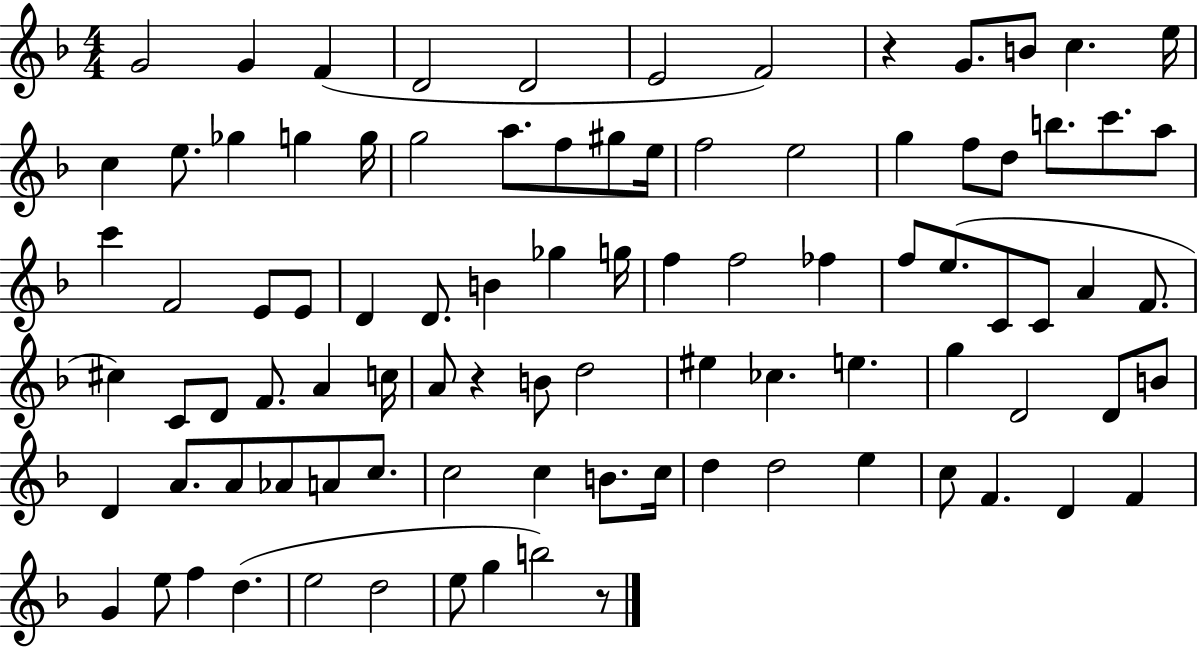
G4/h G4/q F4/q D4/h D4/h E4/h F4/h R/q G4/e. B4/e C5/q. E5/s C5/q E5/e. Gb5/q G5/q G5/s G5/h A5/e. F5/e G#5/e E5/s F5/h E5/h G5/q F5/e D5/e B5/e. C6/e. A5/e C6/q F4/h E4/e E4/e D4/q D4/e. B4/q Gb5/q G5/s F5/q F5/h Fb5/q F5/e E5/e. C4/e C4/e A4/q F4/e. C#5/q C4/e D4/e F4/e. A4/q C5/s A4/e R/q B4/e D5/h E#5/q Cb5/q. E5/q. G5/q D4/h D4/e B4/e D4/q A4/e. A4/e Ab4/e A4/e C5/e. C5/h C5/q B4/e. C5/s D5/q D5/h E5/q C5/e F4/q. D4/q F4/q G4/q E5/e F5/q D5/q. E5/h D5/h E5/e G5/q B5/h R/e